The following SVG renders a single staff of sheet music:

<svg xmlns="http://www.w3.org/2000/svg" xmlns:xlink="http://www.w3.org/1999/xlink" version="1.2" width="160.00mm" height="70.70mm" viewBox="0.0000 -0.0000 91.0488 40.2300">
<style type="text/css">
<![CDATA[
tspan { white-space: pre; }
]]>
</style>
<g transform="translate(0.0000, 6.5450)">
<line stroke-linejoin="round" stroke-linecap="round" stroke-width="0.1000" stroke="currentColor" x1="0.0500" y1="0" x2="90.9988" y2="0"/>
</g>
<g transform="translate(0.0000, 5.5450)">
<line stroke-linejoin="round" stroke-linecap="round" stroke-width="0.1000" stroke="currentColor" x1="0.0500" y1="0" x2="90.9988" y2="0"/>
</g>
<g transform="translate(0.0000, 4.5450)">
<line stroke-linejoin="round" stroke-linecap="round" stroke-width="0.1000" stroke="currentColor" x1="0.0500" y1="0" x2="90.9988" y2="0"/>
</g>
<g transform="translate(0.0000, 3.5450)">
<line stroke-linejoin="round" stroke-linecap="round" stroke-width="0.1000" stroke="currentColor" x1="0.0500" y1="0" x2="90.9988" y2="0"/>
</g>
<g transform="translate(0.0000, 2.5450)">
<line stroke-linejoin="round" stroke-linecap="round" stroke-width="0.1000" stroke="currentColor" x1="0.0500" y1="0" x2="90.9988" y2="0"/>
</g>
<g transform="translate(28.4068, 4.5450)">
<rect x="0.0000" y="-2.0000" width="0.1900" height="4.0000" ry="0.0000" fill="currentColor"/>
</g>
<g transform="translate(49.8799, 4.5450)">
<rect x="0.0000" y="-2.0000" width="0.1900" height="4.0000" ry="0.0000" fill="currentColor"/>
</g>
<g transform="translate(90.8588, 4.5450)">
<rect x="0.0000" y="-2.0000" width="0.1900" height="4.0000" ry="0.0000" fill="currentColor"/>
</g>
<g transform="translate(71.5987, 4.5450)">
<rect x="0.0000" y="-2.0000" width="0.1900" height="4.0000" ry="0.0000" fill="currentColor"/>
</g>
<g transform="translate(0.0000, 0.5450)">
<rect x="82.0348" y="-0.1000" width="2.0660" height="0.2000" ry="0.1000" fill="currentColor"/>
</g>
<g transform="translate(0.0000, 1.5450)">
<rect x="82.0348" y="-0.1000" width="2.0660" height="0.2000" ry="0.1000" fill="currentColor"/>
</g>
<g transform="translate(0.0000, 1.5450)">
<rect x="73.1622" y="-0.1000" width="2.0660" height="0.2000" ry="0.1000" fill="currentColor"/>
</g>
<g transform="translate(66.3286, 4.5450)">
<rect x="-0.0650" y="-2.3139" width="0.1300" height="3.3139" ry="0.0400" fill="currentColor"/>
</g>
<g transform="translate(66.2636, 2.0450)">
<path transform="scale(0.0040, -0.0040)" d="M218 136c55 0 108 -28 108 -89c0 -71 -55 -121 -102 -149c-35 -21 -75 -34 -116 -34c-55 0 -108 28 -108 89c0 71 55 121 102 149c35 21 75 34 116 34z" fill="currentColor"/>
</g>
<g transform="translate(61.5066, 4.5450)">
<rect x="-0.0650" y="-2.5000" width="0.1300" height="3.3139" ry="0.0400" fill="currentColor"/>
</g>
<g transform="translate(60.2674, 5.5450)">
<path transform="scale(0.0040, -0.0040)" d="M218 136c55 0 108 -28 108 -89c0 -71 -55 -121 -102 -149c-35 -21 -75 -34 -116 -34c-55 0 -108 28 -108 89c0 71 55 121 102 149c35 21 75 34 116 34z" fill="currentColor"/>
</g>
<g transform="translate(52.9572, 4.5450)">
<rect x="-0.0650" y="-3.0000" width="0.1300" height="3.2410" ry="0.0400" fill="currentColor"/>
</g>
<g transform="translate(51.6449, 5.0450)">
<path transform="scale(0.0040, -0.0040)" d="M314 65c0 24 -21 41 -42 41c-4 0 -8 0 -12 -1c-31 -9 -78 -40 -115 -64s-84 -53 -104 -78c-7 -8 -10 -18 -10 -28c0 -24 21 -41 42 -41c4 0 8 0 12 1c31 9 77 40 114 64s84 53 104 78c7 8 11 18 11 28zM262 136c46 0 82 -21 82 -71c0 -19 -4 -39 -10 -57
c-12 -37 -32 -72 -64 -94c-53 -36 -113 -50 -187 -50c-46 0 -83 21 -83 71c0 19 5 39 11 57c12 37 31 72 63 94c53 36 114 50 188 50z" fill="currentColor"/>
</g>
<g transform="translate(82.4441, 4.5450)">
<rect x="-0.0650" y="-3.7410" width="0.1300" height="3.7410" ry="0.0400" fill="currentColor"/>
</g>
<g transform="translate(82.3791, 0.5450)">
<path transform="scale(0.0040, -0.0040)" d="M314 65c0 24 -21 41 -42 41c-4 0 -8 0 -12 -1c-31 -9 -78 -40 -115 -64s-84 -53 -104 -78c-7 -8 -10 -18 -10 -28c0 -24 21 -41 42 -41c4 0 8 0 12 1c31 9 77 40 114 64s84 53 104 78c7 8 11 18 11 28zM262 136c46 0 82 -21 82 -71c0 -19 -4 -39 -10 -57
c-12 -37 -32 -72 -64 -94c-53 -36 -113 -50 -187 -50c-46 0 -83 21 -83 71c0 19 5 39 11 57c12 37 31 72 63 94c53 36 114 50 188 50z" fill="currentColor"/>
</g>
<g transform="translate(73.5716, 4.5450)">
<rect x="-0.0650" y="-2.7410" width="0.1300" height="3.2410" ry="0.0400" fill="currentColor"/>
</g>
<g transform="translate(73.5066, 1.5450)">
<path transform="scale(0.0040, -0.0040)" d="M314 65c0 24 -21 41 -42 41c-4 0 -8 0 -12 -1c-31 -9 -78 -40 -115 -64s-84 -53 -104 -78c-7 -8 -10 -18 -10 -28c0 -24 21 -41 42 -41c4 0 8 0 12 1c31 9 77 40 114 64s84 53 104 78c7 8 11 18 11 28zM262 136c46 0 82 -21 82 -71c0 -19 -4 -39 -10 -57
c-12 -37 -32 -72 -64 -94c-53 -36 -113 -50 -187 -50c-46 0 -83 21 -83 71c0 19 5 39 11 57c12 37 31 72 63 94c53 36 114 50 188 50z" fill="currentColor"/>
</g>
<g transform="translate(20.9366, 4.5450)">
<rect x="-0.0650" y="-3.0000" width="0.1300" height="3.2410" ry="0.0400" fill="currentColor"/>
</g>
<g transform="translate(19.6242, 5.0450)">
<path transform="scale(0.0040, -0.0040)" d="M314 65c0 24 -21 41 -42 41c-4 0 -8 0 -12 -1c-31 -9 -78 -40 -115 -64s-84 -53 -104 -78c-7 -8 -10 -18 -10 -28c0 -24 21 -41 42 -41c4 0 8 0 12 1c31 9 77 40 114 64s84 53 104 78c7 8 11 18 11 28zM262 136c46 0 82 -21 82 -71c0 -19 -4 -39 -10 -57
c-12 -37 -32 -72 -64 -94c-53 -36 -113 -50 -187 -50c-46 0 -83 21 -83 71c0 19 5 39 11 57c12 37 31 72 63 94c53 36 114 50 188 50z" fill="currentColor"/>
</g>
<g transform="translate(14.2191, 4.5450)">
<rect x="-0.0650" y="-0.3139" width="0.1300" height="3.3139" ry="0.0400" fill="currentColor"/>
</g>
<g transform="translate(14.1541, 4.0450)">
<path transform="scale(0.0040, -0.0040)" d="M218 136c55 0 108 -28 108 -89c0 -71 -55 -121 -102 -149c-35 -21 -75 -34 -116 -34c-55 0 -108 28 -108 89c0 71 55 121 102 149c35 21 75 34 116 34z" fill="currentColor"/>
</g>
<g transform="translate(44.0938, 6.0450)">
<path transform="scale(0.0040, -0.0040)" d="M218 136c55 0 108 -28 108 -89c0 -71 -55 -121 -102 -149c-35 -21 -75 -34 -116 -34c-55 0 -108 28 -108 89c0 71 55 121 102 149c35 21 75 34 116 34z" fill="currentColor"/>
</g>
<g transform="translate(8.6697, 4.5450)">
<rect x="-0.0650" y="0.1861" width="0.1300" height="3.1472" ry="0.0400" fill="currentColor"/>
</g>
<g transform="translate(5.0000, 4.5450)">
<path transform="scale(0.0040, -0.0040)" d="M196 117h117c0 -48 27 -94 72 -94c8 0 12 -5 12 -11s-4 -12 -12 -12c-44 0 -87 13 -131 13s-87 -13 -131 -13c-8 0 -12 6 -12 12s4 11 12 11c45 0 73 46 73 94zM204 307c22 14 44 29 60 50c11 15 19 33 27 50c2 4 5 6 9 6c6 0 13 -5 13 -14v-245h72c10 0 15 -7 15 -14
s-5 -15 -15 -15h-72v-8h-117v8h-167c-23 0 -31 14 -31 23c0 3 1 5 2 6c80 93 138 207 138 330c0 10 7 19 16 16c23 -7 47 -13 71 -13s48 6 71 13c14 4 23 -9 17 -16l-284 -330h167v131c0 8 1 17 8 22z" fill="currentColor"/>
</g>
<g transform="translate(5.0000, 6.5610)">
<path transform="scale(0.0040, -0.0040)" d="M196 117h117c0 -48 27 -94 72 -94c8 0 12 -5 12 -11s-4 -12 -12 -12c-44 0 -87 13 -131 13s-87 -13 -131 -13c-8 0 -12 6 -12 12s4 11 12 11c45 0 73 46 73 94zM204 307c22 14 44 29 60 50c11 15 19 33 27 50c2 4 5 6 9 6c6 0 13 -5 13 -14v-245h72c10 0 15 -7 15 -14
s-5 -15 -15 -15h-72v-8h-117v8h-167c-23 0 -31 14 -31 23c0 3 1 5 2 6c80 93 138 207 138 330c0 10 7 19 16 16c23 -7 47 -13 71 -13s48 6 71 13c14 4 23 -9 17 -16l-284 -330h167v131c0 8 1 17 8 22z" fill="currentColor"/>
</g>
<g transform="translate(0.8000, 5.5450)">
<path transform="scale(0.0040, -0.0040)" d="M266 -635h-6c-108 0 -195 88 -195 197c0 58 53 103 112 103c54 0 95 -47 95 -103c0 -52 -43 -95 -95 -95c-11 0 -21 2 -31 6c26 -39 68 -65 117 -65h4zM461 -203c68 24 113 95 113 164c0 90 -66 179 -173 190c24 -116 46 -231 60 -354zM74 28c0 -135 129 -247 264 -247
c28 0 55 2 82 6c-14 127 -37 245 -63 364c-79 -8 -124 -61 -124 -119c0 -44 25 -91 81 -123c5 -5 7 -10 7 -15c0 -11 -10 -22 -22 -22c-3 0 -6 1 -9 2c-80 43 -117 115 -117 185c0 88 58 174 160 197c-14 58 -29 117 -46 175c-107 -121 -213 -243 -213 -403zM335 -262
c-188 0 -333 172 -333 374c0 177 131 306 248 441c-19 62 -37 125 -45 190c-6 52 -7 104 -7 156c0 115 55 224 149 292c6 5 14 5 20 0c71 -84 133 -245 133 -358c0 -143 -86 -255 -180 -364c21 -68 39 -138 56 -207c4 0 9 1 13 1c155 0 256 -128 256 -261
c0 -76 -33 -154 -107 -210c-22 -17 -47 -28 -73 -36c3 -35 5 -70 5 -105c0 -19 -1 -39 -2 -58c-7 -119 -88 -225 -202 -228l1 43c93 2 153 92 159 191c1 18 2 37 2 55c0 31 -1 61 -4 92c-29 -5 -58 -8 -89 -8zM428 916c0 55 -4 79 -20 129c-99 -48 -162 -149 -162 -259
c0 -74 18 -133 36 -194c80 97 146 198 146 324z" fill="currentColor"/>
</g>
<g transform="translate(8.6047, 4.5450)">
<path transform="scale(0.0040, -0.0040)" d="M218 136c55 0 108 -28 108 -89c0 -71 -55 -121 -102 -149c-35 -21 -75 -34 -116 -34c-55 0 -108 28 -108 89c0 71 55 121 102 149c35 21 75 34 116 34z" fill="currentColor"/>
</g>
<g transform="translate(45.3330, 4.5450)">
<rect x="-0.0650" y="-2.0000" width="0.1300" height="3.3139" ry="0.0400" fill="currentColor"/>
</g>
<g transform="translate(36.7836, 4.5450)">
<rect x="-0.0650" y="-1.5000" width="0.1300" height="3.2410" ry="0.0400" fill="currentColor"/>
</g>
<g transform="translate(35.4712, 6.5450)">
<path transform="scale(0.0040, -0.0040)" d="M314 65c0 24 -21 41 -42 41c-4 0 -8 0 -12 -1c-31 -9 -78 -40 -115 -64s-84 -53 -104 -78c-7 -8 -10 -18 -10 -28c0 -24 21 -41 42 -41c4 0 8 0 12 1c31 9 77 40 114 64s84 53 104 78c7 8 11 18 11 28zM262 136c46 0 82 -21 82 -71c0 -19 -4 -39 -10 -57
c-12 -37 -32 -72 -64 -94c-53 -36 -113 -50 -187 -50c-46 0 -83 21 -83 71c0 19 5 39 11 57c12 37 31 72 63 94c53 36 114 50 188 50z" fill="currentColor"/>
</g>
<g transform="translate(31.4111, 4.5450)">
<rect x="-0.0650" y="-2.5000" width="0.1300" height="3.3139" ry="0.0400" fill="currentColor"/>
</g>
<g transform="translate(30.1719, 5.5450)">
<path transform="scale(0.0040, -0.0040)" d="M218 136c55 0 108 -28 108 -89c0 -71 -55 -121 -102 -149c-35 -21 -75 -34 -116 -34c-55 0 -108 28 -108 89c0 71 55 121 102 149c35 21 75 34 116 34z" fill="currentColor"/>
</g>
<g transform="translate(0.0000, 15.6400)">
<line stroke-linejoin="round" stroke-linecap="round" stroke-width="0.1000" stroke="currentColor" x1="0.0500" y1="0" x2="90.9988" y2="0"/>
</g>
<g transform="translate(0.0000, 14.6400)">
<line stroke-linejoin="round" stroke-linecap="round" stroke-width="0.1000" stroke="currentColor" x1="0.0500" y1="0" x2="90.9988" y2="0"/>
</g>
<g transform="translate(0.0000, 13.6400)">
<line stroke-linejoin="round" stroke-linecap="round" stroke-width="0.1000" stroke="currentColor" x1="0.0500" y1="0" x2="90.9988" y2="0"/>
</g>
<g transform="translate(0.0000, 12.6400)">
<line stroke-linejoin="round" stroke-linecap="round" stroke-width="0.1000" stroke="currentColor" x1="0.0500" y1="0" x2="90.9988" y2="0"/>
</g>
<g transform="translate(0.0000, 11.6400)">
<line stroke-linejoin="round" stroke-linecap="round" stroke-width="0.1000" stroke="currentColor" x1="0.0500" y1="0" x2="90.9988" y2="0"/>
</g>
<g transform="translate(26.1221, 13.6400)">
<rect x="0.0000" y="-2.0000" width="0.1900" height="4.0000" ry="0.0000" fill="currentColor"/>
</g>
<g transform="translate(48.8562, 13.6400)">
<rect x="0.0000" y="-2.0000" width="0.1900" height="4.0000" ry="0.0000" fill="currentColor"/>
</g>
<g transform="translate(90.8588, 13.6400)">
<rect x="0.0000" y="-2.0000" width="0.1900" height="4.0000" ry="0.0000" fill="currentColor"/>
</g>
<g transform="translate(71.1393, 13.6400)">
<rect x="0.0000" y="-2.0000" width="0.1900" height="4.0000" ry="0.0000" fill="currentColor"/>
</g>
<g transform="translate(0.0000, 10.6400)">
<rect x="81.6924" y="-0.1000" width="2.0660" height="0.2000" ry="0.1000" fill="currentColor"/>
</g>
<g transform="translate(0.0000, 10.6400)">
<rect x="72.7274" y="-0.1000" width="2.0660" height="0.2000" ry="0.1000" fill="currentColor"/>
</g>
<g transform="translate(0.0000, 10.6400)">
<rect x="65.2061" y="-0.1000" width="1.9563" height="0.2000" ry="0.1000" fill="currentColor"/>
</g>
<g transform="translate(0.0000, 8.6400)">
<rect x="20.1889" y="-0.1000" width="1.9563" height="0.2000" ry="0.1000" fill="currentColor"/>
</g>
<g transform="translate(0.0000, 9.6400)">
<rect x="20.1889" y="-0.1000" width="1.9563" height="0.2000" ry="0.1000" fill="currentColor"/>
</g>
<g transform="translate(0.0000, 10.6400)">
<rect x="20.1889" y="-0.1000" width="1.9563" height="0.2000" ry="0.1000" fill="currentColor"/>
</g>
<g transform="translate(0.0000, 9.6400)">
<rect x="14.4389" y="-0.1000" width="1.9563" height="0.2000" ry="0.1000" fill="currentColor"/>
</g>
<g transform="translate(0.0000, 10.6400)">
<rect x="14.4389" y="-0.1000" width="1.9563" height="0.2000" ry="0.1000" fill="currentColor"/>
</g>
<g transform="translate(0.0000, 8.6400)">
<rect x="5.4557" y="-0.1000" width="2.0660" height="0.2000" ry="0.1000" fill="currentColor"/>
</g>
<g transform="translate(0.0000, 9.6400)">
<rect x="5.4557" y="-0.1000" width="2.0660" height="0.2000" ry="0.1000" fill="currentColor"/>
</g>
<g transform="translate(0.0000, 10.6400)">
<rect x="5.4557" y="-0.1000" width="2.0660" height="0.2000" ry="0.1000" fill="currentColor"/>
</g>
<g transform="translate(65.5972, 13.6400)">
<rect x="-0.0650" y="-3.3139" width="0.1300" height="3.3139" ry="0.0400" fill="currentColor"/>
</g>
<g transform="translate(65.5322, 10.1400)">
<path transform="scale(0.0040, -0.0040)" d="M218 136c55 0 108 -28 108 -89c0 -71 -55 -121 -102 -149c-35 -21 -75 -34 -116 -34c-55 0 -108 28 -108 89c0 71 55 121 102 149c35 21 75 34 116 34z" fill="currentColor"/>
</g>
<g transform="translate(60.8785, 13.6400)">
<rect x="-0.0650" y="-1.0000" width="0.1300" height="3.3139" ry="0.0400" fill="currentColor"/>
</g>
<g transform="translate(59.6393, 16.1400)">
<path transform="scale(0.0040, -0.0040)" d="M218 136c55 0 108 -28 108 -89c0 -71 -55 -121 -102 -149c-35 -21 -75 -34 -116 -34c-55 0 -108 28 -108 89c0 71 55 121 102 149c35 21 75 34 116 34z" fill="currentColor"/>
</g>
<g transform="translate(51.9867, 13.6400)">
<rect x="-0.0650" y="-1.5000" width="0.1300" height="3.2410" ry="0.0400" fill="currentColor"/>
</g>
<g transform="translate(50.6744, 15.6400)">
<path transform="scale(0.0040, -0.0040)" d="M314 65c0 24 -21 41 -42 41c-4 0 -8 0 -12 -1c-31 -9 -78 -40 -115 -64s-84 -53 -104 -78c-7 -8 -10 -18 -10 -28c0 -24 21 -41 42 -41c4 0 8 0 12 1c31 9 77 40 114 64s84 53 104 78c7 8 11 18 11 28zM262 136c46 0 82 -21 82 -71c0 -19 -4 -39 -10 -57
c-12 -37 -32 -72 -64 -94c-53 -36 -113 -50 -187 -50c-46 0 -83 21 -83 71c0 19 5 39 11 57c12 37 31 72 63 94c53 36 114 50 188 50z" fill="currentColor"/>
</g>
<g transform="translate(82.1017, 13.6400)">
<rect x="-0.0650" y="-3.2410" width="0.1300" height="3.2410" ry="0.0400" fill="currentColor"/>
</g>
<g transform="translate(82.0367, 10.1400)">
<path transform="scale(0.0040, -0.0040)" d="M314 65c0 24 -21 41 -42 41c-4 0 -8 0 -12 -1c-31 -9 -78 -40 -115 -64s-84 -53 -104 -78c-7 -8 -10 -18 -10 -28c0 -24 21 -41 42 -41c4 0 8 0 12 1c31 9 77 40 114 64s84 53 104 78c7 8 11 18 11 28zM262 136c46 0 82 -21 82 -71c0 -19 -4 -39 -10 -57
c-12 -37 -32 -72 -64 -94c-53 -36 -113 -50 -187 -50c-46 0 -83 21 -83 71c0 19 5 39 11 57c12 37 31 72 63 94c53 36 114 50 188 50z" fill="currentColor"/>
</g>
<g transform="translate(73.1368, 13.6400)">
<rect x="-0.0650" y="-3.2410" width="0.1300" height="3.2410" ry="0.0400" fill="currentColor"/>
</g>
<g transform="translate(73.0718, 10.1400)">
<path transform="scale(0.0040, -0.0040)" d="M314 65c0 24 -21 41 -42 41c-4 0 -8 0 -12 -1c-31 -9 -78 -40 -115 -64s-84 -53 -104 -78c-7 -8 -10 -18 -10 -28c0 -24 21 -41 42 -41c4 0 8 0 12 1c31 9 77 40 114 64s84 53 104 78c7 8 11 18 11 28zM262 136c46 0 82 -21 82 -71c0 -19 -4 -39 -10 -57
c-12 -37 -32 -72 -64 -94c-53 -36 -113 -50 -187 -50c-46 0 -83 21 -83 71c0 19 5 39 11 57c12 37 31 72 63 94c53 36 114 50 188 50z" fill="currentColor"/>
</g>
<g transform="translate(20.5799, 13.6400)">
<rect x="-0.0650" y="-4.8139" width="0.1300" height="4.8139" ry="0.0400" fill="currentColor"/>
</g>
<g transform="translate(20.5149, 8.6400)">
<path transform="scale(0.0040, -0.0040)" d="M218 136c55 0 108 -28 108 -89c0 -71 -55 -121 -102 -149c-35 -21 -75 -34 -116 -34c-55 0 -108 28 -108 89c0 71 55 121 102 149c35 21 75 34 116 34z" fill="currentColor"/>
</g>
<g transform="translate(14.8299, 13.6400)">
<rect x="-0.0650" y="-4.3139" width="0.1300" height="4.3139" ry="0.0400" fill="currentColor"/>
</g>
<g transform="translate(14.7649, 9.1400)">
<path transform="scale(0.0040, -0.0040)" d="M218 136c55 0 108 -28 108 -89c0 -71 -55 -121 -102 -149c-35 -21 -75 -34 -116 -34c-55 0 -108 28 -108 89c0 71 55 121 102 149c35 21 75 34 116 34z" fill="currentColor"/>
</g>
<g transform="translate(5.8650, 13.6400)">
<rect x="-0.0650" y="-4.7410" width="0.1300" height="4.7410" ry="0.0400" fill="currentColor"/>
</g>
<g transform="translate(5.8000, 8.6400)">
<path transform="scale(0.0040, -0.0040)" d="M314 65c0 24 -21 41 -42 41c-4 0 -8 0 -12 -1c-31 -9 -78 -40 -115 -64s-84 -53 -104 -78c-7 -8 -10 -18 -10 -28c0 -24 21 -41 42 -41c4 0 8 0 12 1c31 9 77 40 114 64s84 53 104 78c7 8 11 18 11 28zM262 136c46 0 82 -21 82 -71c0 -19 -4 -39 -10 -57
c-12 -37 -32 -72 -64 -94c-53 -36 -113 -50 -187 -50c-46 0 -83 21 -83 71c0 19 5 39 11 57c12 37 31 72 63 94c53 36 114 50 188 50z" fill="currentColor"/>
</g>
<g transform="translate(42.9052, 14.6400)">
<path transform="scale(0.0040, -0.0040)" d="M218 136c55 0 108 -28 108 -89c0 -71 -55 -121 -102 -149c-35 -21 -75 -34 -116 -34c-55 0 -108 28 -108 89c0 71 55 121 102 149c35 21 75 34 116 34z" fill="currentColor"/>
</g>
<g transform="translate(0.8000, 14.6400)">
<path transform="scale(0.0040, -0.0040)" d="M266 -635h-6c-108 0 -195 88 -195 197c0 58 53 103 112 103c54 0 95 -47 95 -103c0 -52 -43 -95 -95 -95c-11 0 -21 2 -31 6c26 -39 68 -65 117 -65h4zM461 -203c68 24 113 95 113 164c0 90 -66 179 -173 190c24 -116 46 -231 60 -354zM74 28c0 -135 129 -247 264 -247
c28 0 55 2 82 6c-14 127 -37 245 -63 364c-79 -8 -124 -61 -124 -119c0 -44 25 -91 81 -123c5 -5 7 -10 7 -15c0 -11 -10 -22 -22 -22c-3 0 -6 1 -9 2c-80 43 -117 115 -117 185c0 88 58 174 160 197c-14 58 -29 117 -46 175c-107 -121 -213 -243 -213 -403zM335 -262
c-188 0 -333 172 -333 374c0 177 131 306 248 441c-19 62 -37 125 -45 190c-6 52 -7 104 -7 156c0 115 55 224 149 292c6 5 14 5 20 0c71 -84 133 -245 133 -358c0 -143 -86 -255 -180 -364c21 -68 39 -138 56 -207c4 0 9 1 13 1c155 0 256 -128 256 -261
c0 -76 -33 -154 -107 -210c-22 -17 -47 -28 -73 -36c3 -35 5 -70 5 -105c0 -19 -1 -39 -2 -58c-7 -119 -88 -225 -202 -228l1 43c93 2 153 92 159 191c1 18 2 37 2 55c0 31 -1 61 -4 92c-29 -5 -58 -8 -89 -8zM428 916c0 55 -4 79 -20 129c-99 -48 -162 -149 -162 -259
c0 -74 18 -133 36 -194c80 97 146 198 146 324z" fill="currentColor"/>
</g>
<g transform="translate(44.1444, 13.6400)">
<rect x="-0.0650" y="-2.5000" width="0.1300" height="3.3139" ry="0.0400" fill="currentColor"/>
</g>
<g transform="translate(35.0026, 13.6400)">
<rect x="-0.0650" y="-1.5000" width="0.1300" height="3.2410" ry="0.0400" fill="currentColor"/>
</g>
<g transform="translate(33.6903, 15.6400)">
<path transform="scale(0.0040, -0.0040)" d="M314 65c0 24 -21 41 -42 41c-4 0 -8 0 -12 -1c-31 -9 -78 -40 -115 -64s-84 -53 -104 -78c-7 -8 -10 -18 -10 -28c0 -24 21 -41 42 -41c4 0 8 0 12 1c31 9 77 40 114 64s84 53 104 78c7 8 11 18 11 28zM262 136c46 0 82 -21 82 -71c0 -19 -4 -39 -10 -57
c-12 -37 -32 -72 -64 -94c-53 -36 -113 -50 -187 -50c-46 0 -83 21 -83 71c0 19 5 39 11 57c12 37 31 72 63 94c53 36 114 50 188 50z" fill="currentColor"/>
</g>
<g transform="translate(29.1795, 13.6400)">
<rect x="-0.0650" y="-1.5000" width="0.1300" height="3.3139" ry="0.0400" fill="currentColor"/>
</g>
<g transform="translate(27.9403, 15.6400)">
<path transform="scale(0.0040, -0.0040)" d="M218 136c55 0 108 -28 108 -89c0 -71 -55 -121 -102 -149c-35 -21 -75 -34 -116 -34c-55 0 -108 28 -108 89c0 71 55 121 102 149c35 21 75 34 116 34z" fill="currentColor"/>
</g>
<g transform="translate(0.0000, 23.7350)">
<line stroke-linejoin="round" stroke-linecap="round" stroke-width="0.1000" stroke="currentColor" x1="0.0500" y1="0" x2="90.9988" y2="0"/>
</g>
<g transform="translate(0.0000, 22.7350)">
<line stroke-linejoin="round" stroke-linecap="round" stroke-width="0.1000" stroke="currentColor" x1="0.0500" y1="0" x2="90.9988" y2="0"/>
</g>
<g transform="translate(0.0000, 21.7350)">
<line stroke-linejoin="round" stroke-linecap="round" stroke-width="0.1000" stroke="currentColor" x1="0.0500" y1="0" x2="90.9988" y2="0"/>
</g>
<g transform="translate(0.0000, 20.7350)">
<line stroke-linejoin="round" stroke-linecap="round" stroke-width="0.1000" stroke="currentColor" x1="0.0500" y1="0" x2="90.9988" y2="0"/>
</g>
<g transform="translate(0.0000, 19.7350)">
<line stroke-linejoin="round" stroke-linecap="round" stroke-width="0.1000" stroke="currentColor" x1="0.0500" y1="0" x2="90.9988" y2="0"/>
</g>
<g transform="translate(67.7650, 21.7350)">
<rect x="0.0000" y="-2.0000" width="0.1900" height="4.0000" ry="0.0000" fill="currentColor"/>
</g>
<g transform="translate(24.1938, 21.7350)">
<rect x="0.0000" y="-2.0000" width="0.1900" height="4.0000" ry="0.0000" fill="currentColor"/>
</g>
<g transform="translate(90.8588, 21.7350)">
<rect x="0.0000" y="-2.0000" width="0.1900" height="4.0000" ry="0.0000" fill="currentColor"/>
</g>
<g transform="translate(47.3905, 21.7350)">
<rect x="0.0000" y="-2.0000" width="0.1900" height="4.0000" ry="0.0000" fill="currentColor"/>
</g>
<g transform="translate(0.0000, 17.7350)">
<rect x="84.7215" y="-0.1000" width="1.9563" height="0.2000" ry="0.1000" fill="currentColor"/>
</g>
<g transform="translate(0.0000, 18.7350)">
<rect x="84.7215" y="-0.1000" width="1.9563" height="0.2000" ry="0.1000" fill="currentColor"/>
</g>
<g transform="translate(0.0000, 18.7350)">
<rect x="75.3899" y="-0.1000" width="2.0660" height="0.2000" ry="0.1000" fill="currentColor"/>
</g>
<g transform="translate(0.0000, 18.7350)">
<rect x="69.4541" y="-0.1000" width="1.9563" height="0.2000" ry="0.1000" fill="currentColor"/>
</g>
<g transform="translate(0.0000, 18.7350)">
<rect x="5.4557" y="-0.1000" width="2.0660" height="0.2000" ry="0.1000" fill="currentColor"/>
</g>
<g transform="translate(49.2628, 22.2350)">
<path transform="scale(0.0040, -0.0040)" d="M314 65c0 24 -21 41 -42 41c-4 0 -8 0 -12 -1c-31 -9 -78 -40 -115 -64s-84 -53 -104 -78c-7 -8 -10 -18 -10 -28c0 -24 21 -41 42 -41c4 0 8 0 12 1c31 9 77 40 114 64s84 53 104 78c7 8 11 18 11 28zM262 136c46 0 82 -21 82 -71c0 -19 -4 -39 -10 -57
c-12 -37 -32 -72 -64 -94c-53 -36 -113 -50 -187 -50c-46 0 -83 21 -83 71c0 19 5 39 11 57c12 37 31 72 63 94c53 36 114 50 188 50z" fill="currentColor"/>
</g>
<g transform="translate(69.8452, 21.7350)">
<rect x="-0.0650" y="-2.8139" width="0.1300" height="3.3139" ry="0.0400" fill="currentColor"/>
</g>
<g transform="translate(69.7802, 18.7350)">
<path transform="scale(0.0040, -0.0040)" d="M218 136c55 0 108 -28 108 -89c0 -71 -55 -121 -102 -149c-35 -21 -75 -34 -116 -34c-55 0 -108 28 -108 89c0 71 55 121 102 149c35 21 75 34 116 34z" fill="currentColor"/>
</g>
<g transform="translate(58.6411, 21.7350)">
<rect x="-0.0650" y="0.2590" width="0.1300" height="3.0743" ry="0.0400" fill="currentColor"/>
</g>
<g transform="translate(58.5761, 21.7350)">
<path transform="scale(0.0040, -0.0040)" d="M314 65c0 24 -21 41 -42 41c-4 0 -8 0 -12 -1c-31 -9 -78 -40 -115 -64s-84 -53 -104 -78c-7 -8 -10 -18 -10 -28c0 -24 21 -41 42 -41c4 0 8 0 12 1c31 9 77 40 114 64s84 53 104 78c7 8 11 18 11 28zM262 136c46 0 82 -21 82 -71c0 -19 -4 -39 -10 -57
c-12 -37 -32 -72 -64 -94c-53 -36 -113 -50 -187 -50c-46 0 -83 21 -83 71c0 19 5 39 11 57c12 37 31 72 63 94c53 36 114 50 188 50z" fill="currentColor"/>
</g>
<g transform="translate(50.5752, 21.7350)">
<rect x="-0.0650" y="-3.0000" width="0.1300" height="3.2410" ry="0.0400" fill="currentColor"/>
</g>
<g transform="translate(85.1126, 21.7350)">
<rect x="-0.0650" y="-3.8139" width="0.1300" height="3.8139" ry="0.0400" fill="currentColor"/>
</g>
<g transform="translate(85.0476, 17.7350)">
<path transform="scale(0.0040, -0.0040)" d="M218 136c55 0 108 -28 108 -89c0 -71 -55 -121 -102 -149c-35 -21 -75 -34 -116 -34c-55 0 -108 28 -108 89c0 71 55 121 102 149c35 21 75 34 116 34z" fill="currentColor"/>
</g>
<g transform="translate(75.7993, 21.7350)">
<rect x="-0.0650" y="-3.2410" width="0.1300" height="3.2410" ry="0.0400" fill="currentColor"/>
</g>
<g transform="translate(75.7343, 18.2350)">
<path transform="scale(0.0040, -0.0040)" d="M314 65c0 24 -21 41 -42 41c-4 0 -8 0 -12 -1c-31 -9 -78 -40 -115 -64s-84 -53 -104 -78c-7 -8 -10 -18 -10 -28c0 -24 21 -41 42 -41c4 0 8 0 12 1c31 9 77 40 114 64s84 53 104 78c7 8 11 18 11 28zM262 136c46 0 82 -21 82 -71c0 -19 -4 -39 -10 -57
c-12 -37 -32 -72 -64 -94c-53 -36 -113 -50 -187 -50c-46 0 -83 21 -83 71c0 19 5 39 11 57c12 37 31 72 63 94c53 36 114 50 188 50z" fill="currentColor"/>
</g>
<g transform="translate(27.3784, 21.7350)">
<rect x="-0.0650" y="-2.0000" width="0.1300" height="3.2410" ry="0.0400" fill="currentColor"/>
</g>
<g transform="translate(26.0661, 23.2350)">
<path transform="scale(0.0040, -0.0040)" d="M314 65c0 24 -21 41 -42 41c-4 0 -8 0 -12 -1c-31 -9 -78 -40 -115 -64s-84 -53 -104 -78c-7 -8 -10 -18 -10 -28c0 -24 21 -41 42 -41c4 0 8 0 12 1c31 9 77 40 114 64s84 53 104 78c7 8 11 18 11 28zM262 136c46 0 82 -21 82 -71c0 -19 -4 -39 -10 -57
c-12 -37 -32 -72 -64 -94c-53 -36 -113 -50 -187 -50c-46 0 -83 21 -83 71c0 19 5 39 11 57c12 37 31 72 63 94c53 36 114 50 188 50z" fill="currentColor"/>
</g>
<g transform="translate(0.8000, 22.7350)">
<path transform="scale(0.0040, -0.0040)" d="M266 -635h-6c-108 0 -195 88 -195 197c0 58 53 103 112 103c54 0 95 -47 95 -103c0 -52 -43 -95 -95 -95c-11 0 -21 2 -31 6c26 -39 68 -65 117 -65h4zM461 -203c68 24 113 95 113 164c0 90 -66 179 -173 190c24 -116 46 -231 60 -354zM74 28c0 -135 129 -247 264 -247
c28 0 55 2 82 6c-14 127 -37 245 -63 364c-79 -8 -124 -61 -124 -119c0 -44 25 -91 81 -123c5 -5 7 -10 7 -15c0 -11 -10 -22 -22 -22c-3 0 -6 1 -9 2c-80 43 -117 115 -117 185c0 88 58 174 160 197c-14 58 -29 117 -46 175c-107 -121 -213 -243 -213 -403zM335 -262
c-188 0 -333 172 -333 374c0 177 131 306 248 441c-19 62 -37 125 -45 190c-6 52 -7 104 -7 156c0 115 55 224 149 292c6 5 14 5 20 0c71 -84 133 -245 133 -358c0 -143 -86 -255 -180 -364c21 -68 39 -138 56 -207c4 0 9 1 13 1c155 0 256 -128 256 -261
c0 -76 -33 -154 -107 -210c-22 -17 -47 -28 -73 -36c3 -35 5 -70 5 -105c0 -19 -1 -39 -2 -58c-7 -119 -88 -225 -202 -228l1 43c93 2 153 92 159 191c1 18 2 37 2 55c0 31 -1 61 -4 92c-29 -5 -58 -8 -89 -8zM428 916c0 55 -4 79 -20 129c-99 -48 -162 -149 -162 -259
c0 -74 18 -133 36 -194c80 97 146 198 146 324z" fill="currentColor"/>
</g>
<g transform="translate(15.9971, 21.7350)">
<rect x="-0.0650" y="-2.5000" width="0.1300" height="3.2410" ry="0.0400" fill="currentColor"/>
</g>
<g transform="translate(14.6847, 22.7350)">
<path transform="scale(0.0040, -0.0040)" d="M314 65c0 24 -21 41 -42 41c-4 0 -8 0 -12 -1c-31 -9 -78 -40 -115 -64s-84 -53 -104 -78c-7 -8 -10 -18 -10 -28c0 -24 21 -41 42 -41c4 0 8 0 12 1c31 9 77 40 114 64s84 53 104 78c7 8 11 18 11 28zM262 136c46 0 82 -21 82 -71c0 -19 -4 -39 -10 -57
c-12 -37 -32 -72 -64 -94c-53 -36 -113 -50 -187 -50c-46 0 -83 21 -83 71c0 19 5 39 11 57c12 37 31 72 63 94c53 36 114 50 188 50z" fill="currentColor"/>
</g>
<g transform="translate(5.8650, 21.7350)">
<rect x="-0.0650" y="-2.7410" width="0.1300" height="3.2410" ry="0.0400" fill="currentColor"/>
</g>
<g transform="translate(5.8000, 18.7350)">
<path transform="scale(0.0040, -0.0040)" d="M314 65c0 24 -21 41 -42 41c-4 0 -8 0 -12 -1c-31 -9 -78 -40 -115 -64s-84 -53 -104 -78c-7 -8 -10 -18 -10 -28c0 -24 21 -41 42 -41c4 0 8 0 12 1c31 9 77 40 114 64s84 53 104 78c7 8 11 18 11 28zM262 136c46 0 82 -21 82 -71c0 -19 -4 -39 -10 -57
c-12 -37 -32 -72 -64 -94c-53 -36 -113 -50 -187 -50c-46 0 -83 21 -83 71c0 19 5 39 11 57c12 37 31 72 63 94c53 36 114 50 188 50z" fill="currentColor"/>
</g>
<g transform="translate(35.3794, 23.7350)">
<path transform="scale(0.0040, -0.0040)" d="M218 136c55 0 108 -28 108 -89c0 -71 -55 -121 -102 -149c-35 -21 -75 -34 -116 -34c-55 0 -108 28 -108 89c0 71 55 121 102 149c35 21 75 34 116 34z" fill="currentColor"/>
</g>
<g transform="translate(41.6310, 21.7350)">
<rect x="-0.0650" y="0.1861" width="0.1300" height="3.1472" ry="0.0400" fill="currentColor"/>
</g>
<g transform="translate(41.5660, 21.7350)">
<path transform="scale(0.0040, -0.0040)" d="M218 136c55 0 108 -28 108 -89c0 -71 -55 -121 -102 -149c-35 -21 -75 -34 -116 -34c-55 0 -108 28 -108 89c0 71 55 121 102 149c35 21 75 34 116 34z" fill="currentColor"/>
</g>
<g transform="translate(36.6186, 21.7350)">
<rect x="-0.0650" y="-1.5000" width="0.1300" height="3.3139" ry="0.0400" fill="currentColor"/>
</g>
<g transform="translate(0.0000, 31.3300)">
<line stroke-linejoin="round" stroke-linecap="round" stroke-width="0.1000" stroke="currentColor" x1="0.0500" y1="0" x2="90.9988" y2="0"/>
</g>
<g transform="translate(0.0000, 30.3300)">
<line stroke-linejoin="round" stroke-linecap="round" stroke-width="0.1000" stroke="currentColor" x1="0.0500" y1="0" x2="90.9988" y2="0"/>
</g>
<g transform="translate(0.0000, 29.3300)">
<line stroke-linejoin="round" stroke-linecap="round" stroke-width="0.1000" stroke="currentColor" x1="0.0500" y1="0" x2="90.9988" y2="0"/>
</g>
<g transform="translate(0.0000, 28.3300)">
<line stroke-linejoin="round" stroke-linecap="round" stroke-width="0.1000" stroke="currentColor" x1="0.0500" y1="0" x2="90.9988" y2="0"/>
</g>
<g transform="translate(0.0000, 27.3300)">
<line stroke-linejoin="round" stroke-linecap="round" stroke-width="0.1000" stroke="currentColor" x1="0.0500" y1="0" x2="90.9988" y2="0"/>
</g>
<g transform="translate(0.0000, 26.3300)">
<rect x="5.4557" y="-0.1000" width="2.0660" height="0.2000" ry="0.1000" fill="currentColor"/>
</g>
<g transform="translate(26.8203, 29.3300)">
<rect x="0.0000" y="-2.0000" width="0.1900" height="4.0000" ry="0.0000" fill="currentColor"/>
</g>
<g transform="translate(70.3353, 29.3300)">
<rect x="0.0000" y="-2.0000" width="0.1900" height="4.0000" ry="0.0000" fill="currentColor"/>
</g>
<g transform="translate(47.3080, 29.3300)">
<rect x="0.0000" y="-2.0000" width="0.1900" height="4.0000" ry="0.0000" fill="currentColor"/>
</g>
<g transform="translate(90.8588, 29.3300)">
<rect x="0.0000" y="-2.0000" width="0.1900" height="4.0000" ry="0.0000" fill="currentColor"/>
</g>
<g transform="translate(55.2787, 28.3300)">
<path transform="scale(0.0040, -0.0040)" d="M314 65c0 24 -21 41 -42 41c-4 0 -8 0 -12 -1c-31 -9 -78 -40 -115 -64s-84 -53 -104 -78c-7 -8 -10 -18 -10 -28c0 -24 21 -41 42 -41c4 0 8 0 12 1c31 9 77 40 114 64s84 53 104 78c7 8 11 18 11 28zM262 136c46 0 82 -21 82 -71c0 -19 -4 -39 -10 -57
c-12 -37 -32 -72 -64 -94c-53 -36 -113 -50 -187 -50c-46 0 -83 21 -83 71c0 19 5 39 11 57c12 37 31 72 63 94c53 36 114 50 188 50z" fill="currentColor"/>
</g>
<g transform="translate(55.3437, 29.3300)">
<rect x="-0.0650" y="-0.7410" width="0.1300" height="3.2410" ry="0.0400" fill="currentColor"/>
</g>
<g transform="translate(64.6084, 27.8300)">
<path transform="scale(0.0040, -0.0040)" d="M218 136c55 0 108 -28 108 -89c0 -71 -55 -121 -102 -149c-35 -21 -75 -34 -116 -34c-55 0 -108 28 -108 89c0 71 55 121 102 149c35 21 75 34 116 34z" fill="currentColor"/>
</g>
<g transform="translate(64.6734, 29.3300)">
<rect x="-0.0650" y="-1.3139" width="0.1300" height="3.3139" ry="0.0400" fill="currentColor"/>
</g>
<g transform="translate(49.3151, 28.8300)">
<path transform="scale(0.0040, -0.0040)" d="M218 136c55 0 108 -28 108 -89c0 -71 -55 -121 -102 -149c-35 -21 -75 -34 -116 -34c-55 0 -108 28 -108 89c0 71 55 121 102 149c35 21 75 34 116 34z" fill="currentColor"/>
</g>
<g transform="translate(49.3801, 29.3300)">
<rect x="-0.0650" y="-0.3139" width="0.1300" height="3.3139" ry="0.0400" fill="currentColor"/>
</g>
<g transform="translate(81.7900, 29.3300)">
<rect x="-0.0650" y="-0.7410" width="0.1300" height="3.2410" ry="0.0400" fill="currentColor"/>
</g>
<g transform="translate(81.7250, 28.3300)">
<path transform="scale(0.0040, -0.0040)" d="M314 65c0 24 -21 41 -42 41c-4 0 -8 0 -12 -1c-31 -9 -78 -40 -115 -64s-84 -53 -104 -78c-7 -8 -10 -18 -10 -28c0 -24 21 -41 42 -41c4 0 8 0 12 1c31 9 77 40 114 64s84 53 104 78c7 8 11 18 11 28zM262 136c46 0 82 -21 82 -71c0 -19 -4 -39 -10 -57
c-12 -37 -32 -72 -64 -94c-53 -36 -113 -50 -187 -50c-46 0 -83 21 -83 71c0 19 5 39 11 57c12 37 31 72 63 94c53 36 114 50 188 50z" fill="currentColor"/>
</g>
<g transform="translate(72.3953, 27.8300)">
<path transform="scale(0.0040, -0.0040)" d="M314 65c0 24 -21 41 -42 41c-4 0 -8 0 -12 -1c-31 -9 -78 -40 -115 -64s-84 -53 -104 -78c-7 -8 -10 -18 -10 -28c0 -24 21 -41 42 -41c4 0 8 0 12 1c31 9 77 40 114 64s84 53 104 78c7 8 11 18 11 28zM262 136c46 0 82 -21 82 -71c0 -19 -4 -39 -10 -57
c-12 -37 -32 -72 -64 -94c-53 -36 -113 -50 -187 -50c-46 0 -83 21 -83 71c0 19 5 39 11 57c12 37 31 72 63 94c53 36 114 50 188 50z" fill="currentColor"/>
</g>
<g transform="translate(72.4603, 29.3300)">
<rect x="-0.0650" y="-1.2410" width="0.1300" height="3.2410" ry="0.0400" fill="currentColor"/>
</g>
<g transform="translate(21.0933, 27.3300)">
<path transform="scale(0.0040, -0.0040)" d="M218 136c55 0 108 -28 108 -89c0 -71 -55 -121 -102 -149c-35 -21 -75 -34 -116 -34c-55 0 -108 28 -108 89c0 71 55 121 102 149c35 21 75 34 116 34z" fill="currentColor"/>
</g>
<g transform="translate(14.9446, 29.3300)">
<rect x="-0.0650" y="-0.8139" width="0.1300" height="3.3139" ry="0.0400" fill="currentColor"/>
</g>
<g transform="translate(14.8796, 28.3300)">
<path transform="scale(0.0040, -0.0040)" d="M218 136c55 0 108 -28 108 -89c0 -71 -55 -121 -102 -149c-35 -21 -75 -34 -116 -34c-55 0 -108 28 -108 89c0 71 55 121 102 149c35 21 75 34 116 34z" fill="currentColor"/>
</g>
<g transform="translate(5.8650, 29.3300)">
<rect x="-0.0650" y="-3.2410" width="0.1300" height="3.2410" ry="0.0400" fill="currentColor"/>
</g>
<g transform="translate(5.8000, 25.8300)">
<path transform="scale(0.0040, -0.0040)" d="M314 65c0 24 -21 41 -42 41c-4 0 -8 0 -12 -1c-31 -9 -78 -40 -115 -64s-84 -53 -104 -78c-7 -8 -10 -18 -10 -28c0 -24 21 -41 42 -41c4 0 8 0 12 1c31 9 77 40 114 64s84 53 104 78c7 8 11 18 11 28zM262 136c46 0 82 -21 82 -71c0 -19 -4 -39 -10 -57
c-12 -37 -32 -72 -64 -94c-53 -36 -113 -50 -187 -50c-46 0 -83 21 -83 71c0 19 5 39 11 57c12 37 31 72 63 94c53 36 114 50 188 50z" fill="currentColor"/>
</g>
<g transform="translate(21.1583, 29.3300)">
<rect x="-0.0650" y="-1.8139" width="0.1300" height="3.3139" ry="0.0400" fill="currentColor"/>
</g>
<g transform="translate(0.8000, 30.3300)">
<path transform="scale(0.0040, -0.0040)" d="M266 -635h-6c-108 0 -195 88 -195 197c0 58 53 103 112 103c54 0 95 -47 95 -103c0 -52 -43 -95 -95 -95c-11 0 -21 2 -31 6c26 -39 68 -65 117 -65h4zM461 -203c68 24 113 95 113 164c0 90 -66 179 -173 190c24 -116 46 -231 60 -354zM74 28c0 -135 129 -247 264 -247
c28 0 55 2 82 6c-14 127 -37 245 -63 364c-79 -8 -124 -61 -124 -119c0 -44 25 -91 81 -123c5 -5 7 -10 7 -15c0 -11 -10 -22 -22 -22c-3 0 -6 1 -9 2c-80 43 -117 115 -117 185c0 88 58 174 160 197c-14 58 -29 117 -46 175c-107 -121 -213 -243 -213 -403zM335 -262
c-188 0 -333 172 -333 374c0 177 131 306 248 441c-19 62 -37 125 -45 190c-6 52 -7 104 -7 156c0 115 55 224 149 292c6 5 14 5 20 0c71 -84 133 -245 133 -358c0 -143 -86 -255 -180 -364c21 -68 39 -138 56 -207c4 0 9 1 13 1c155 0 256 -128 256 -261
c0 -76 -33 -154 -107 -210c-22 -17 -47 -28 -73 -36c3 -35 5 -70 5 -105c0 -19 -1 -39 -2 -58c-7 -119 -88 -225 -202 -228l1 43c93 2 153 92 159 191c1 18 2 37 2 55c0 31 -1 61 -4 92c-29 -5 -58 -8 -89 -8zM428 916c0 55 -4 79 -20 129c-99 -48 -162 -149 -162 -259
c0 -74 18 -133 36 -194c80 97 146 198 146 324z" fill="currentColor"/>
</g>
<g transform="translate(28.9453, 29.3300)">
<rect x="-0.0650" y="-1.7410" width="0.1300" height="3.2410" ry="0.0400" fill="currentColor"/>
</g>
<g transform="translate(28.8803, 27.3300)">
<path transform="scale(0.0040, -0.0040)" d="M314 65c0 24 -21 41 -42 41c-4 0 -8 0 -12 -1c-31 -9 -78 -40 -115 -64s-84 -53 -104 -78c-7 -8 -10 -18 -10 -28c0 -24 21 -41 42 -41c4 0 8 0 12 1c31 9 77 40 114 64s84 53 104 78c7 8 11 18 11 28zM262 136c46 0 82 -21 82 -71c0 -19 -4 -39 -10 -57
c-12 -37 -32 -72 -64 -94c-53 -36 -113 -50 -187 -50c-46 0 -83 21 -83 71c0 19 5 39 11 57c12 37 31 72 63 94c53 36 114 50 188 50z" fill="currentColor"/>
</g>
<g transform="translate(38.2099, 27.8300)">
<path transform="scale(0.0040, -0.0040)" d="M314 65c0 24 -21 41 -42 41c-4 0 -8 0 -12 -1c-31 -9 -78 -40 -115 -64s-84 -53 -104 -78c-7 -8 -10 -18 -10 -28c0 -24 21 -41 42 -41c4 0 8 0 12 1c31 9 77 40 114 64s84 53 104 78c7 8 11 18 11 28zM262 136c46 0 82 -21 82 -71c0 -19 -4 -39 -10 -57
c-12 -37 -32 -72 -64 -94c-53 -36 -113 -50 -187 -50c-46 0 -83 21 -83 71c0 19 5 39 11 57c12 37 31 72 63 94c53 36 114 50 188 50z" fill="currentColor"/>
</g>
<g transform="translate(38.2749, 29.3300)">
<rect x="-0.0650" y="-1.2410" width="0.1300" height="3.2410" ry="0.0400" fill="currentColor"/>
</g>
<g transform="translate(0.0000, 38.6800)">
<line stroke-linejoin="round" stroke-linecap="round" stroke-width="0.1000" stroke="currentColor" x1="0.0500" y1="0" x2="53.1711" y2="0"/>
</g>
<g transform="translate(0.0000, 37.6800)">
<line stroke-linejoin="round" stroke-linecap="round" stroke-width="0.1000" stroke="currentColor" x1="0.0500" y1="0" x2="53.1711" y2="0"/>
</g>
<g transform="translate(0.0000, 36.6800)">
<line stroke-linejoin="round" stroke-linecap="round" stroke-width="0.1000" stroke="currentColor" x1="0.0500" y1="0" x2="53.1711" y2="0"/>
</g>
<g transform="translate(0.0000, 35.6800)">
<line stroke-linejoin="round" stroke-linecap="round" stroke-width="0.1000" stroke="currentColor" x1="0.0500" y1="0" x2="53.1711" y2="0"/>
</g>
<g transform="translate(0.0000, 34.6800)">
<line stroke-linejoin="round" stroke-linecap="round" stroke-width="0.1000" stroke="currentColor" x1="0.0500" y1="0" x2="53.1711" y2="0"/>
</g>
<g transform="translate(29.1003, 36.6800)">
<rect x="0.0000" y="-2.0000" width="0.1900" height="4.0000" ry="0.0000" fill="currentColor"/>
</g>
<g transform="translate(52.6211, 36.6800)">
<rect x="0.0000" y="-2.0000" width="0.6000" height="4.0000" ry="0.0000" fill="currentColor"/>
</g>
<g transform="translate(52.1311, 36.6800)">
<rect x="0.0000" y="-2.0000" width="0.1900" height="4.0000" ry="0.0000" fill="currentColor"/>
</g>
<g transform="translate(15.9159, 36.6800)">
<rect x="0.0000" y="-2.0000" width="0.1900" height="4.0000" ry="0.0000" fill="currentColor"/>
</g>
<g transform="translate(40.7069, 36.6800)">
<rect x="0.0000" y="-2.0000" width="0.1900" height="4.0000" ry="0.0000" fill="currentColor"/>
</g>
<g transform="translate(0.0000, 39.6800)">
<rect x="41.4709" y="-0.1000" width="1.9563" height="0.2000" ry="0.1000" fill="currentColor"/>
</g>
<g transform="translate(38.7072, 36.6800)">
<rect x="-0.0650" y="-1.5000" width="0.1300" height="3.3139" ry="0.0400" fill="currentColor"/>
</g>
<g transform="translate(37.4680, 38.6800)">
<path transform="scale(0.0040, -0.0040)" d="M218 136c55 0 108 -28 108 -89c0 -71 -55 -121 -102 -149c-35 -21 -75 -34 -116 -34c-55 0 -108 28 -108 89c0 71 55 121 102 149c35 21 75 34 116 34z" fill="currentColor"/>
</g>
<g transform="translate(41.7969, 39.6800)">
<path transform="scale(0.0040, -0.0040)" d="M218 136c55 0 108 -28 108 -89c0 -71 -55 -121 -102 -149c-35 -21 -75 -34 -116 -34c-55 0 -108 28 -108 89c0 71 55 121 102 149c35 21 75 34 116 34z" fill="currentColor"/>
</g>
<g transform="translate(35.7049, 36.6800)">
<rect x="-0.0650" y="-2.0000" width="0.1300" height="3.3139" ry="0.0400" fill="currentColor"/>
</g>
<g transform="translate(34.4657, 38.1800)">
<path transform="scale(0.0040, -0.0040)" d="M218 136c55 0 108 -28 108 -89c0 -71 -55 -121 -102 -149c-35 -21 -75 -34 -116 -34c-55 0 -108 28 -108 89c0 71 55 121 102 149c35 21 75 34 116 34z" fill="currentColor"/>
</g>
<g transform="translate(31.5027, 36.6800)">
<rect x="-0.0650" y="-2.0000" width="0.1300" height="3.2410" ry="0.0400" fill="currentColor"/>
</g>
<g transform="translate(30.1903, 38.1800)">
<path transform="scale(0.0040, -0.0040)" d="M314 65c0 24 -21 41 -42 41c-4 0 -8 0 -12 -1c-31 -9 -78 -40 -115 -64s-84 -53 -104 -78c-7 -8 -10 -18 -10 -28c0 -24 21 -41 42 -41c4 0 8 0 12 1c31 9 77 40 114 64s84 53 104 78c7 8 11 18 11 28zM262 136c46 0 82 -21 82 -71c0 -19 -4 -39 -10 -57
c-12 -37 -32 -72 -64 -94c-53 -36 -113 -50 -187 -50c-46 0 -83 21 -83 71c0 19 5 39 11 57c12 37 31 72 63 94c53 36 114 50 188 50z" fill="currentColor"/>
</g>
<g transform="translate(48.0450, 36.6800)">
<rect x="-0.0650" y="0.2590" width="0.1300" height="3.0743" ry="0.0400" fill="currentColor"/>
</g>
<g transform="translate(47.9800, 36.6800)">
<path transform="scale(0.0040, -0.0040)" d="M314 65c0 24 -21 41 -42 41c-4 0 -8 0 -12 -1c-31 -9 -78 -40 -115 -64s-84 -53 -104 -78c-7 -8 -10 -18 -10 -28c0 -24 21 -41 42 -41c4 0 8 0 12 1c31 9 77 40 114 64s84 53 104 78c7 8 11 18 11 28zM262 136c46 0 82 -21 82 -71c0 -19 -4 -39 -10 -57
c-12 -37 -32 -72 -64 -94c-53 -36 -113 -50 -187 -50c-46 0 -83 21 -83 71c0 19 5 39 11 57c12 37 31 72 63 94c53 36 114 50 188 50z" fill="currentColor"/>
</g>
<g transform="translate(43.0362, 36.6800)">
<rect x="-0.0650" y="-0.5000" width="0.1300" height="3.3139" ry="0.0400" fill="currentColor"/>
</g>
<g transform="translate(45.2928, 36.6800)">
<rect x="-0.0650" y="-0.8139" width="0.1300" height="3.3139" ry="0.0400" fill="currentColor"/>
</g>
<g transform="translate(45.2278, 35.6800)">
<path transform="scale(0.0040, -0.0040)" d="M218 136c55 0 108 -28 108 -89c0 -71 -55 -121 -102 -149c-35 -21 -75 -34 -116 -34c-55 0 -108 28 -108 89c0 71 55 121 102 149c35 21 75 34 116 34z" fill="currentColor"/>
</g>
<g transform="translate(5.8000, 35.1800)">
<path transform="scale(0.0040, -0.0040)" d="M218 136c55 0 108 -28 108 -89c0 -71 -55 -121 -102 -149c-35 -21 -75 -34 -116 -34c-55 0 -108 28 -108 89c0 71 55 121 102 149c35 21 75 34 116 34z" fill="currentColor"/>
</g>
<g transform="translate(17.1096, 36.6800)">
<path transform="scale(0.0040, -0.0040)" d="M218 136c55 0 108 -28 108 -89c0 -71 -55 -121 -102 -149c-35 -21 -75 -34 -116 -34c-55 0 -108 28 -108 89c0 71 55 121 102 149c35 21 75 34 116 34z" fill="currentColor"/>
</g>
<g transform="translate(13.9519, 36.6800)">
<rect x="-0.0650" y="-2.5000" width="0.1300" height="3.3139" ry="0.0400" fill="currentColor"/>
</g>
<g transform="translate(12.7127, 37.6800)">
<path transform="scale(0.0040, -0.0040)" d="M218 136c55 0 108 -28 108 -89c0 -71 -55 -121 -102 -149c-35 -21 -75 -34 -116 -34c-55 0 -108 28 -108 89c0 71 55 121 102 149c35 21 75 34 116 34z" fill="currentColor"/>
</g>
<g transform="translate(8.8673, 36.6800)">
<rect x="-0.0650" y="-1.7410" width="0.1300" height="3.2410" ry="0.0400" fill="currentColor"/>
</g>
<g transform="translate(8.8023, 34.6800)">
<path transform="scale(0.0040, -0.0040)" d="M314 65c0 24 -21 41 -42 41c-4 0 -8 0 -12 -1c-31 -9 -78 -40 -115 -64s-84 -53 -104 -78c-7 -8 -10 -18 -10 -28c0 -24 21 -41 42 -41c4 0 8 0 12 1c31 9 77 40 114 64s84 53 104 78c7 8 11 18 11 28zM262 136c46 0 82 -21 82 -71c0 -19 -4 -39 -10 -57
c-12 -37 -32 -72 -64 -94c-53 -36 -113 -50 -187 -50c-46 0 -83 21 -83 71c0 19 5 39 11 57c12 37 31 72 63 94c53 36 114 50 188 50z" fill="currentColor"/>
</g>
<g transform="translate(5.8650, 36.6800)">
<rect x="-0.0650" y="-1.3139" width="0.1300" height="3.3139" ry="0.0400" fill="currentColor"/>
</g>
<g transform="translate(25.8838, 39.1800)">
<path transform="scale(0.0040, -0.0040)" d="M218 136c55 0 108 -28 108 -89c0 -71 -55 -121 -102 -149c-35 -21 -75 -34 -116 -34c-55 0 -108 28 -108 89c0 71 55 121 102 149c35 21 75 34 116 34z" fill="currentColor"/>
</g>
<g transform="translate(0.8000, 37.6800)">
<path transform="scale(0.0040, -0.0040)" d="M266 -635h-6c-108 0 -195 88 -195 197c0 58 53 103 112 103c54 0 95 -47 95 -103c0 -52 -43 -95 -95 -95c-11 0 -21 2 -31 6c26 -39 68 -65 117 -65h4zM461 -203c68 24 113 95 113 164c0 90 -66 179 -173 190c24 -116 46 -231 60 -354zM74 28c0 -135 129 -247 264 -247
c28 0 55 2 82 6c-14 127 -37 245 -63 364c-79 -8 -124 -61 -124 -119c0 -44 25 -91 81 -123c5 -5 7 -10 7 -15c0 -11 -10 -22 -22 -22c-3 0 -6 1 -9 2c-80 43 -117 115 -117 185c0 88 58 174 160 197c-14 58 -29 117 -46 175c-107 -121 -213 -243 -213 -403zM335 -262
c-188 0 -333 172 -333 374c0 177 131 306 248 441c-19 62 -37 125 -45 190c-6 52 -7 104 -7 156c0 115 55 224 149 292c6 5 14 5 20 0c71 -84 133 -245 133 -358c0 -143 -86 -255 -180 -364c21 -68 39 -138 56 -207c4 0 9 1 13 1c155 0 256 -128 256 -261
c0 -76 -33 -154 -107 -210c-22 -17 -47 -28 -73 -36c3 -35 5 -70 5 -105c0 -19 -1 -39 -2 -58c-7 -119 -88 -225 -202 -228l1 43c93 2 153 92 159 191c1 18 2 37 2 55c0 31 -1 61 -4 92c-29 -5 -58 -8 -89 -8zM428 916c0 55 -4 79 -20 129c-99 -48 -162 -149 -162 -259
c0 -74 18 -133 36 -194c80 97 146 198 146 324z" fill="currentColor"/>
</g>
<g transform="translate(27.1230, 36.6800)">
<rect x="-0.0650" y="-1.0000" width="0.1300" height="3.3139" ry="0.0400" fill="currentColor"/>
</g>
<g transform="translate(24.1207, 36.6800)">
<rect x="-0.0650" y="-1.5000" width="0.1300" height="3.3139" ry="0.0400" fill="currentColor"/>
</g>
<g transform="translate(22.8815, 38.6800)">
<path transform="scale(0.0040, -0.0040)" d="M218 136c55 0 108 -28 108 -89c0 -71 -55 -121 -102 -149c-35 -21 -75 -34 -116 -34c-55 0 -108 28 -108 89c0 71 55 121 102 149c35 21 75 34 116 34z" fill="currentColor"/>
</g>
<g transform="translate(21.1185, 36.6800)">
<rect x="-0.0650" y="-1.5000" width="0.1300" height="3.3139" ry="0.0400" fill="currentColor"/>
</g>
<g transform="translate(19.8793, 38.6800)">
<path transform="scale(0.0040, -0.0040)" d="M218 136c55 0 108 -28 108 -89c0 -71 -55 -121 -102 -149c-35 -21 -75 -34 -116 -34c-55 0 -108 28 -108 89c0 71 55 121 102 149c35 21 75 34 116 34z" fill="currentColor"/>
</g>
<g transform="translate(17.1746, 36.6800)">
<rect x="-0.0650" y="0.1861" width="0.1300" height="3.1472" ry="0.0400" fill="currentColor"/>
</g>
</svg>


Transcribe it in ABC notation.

X:1
T:
M:4/4
L:1/8
K:C
B2 c2 A4 | G2 E4 F2 | A4 G2 g2 | a4 c'4 |
e'4 d'2 e'2 | E2 E4 G2 | E4 D2 b2 | b4 b4 |
a4 G4 | F4 E2 B2 | A4 B4 | a2 b4 c'2 |
b4 d2 f2 | f4 e4 | c2 d4 e2 | e4 d4 |
e2 f4 G2 | B2 E2 E2 D2 | F4 F2 E2 | C2 d2 B4 |]